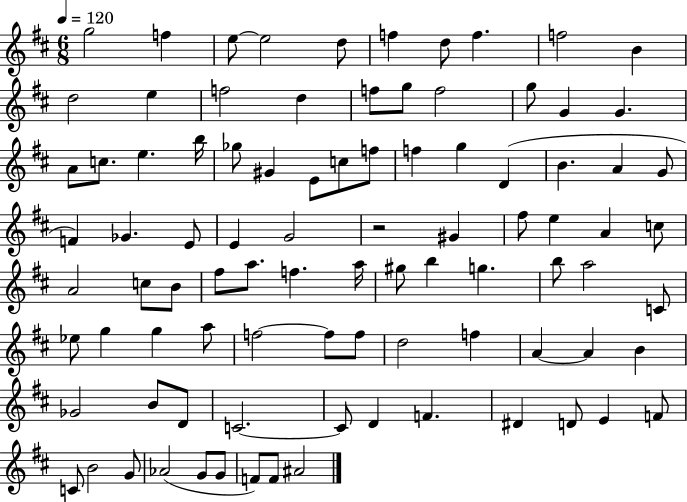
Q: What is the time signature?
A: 6/8